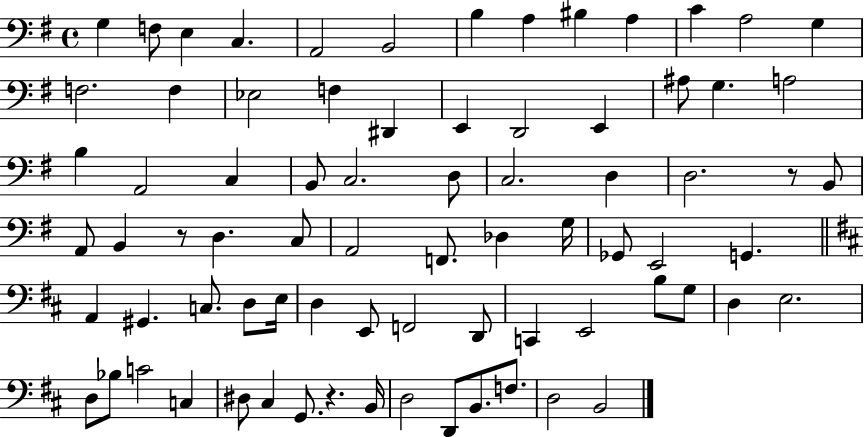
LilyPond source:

{
  \clef bass
  \time 4/4
  \defaultTimeSignature
  \key g \major
  g4 f8 e4 c4. | a,2 b,2 | b4 a4 bis4 a4 | c'4 a2 g4 | \break f2. f4 | ees2 f4 dis,4 | e,4 d,2 e,4 | ais8 g4. a2 | \break b4 a,2 c4 | b,8 c2. d8 | c2. d4 | d2. r8 b,8 | \break a,8 b,4 r8 d4. c8 | a,2 f,8. des4 g16 | ges,8 e,2 g,4. | \bar "||" \break \key d \major a,4 gis,4. c8. d8 e16 | d4 e,8 f,2 d,8 | c,4 e,2 b8 g8 | d4 e2. | \break d8 bes8 c'2 c4 | dis8 cis4 g,8. r4. b,16 | d2 d,8 b,8. f8. | d2 b,2 | \break \bar "|."
}